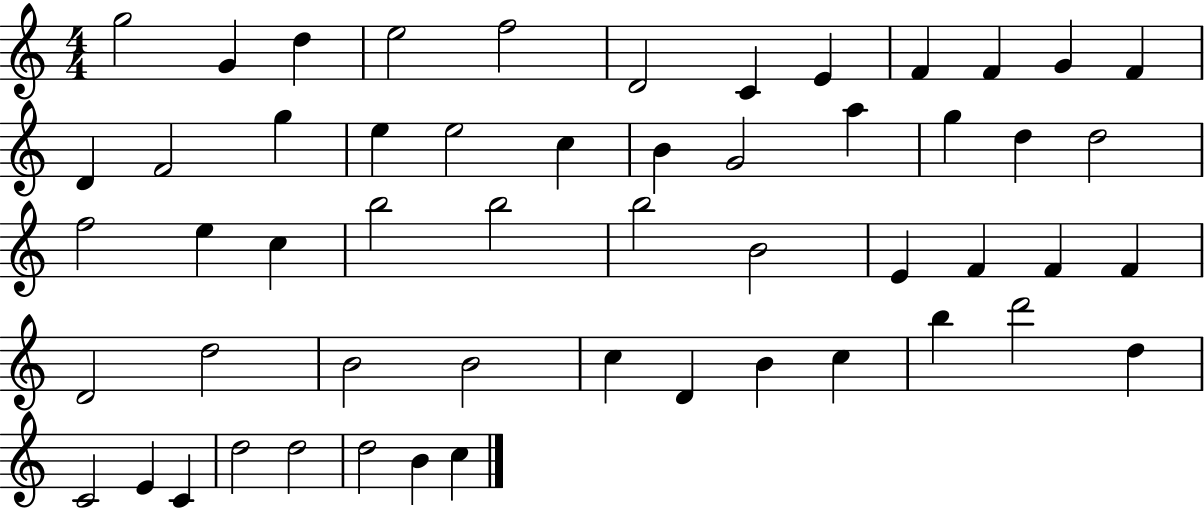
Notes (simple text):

G5/h G4/q D5/q E5/h F5/h D4/h C4/q E4/q F4/q F4/q G4/q F4/q D4/q F4/h G5/q E5/q E5/h C5/q B4/q G4/h A5/q G5/q D5/q D5/h F5/h E5/q C5/q B5/h B5/h B5/h B4/h E4/q F4/q F4/q F4/q D4/h D5/h B4/h B4/h C5/q D4/q B4/q C5/q B5/q D6/h D5/q C4/h E4/q C4/q D5/h D5/h D5/h B4/q C5/q